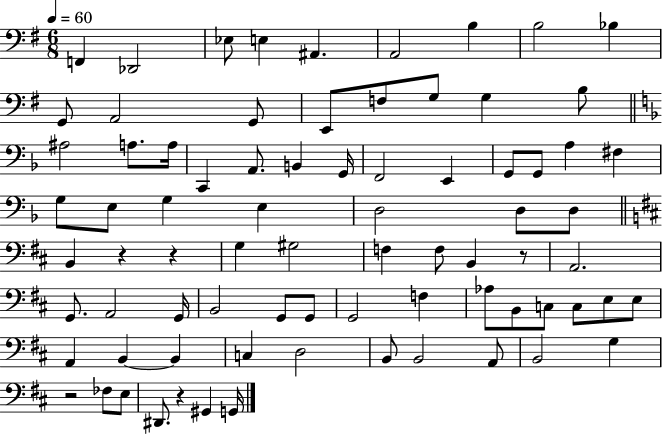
F2/q Db2/h Eb3/e E3/q A#2/q. A2/h B3/q B3/h Bb3/q G2/e A2/h G2/e E2/e F3/e G3/e G3/q B3/e A#3/h A3/e. A3/s C2/q A2/e. B2/q G2/s F2/h E2/q G2/e G2/e A3/q F#3/q G3/e E3/e G3/q E3/q D3/h D3/e D3/e B2/q R/q R/q G3/q G#3/h F3/q F3/e B2/q R/e A2/h. G2/e. A2/h G2/s B2/h G2/e G2/e G2/h F3/q Ab3/e B2/e C3/e C3/e E3/e E3/e A2/q B2/q B2/q C3/q D3/h B2/e B2/h A2/e B2/h G3/q R/h Fb3/e E3/e D#2/e. R/q G#2/q G2/s